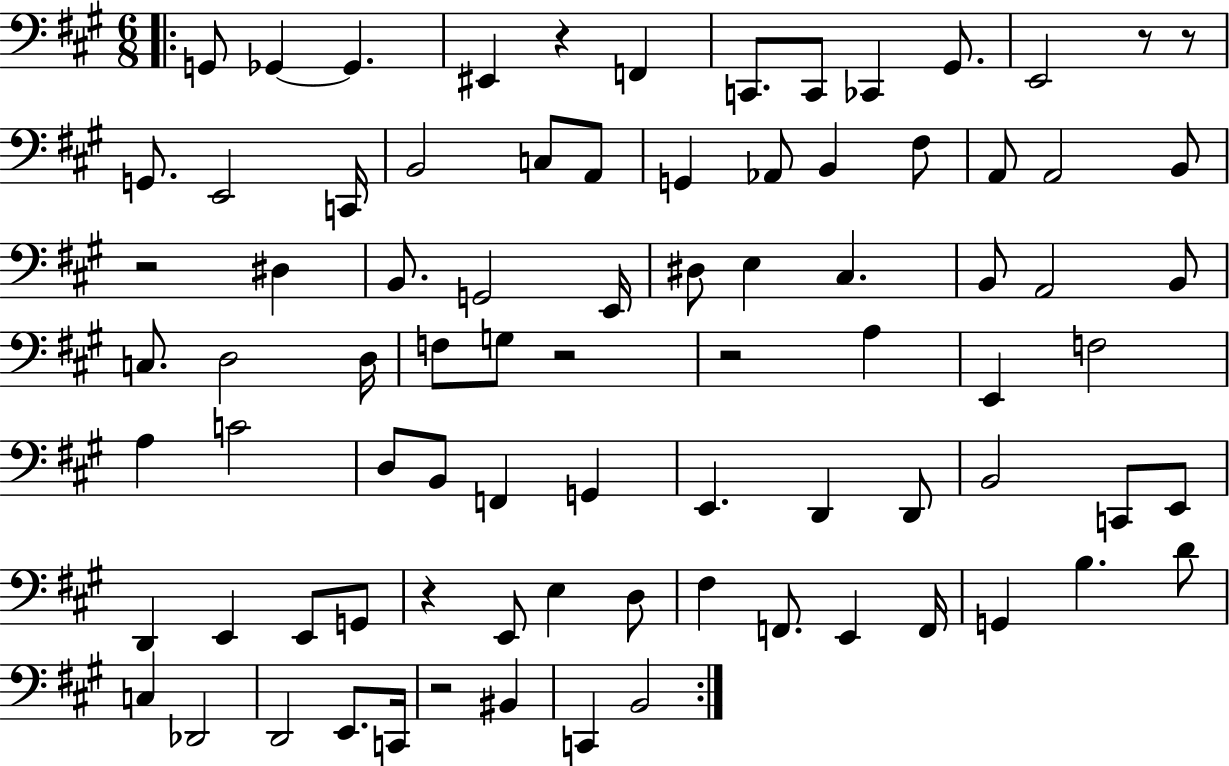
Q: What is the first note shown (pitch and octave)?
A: G2